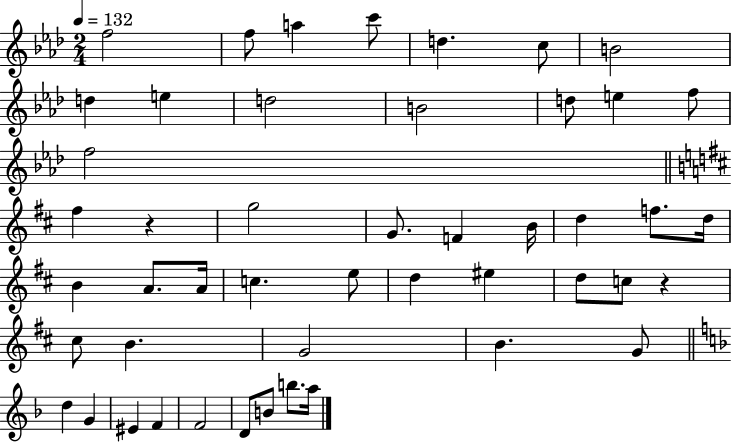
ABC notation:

X:1
T:
M:2/4
L:1/8
Q:1/4=132
K:Ab
f4 | f =a2 c' | =d3 c | =B4 |
=d2 =e2 | =d4 | =B4 | =d =e2 f |
f4 ||
K:D
f2 z2 | g4 | G3/2 =F2 B/2 | d2 =f3/2 d/2 |
B2 A3/2 A/2 | =c3 e | d2 ^e2 | d =c z2 |
c B3 | G4 | B3 G ||
K:F
d2 G2 | ^E2 F2 | F4 | D =B =b3/2 a/2 |]